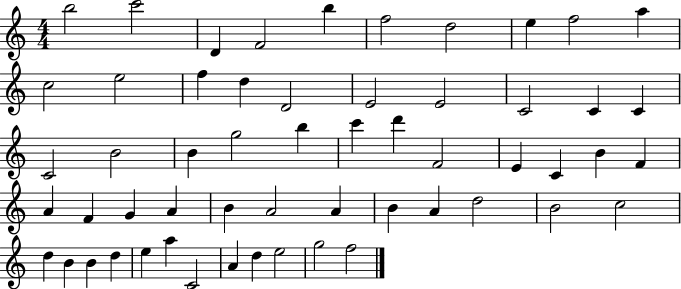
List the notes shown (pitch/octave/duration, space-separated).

B5/h C6/h D4/q F4/h B5/q F5/h D5/h E5/q F5/h A5/q C5/h E5/h F5/q D5/q D4/h E4/h E4/h C4/h C4/q C4/q C4/h B4/h B4/q G5/h B5/q C6/q D6/q F4/h E4/q C4/q B4/q F4/q A4/q F4/q G4/q A4/q B4/q A4/h A4/q B4/q A4/q D5/h B4/h C5/h D5/q B4/q B4/q D5/q E5/q A5/q C4/h A4/q D5/q E5/h G5/h F5/h